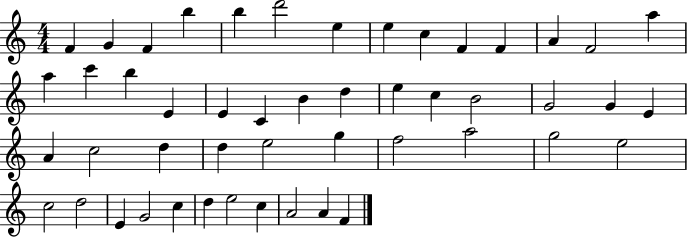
{
  \clef treble
  \numericTimeSignature
  \time 4/4
  \key c \major
  f'4 g'4 f'4 b''4 | b''4 d'''2 e''4 | e''4 c''4 f'4 f'4 | a'4 f'2 a''4 | \break a''4 c'''4 b''4 e'4 | e'4 c'4 b'4 d''4 | e''4 c''4 b'2 | g'2 g'4 e'4 | \break a'4 c''2 d''4 | d''4 e''2 g''4 | f''2 a''2 | g''2 e''2 | \break c''2 d''2 | e'4 g'2 c''4 | d''4 e''2 c''4 | a'2 a'4 f'4 | \break \bar "|."
}